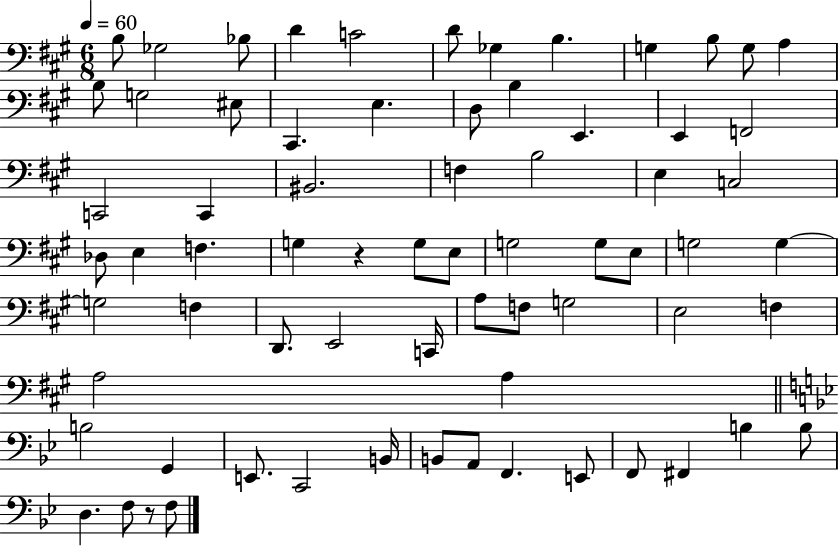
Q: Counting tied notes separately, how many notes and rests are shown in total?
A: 70